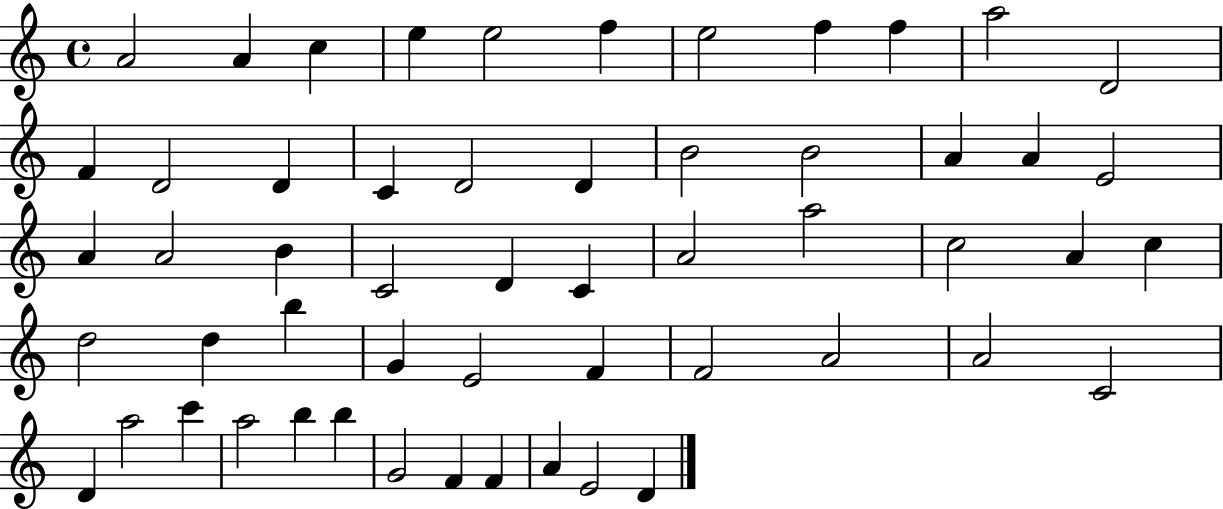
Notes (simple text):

A4/h A4/q C5/q E5/q E5/h F5/q E5/h F5/q F5/q A5/h D4/h F4/q D4/h D4/q C4/q D4/h D4/q B4/h B4/h A4/q A4/q E4/h A4/q A4/h B4/q C4/h D4/q C4/q A4/h A5/h C5/h A4/q C5/q D5/h D5/q B5/q G4/q E4/h F4/q F4/h A4/h A4/h C4/h D4/q A5/h C6/q A5/h B5/q B5/q G4/h F4/q F4/q A4/q E4/h D4/q